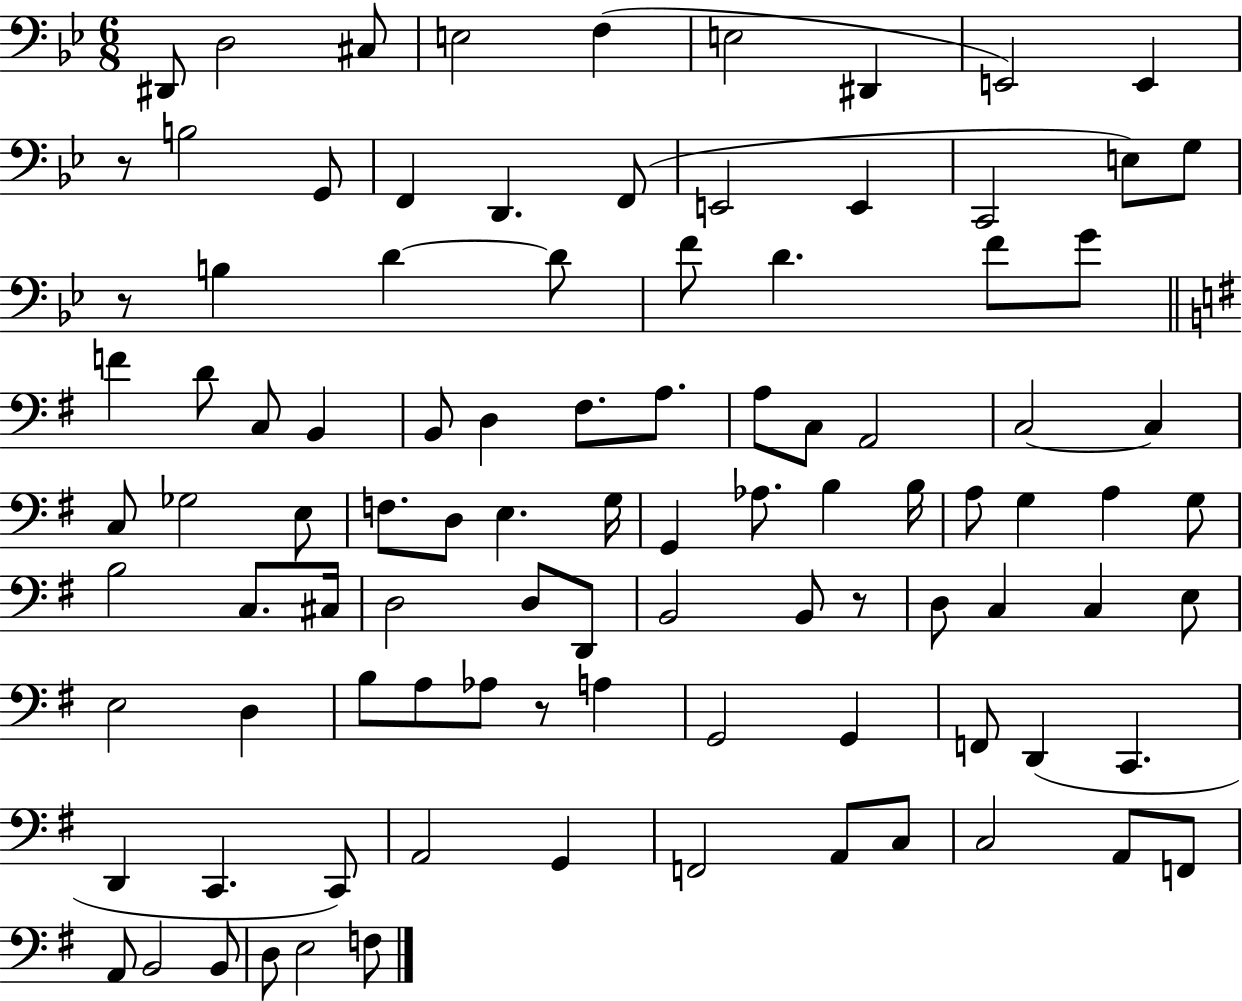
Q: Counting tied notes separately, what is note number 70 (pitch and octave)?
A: A3